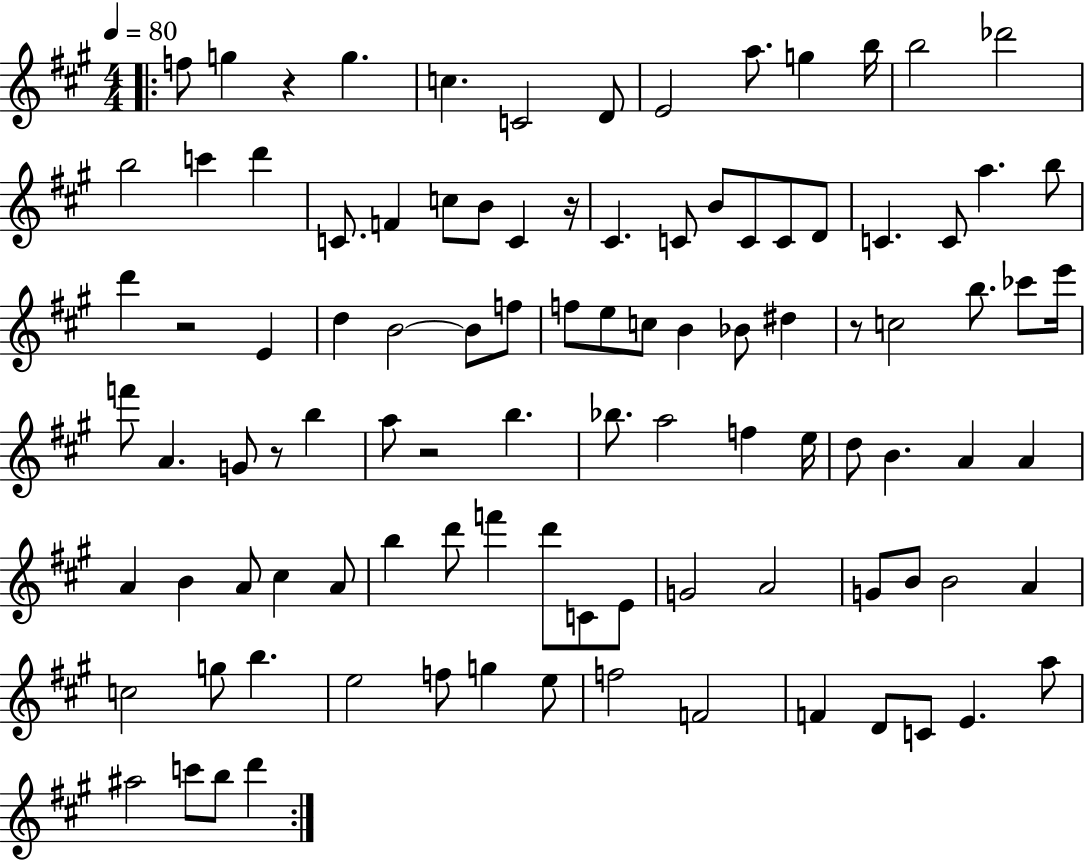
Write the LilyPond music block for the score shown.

{
  \clef treble
  \numericTimeSignature
  \time 4/4
  \key a \major
  \tempo 4 = 80
  \repeat volta 2 { \bar ".|:" f''8 g''4 r4 g''4. | c''4. c'2 d'8 | e'2 a''8. g''4 b''16 | b''2 des'''2 | \break b''2 c'''4 d'''4 | c'8. f'4 c''8 b'8 c'4 r16 | cis'4. c'8 b'8 c'8 c'8 d'8 | c'4. c'8 a''4. b''8 | \break d'''4 r2 e'4 | d''4 b'2~ b'8 f''8 | f''8 e''8 c''8 b'4 bes'8 dis''4 | r8 c''2 b''8. ces'''8 e'''16 | \break f'''8 a'4. g'8 r8 b''4 | a''8 r2 b''4. | bes''8. a''2 f''4 e''16 | d''8 b'4. a'4 a'4 | \break a'4 b'4 a'8 cis''4 a'8 | b''4 d'''8 f'''4 d'''8 c'8 e'8 | g'2 a'2 | g'8 b'8 b'2 a'4 | \break c''2 g''8 b''4. | e''2 f''8 g''4 e''8 | f''2 f'2 | f'4 d'8 c'8 e'4. a''8 | \break ais''2 c'''8 b''8 d'''4 | }
}